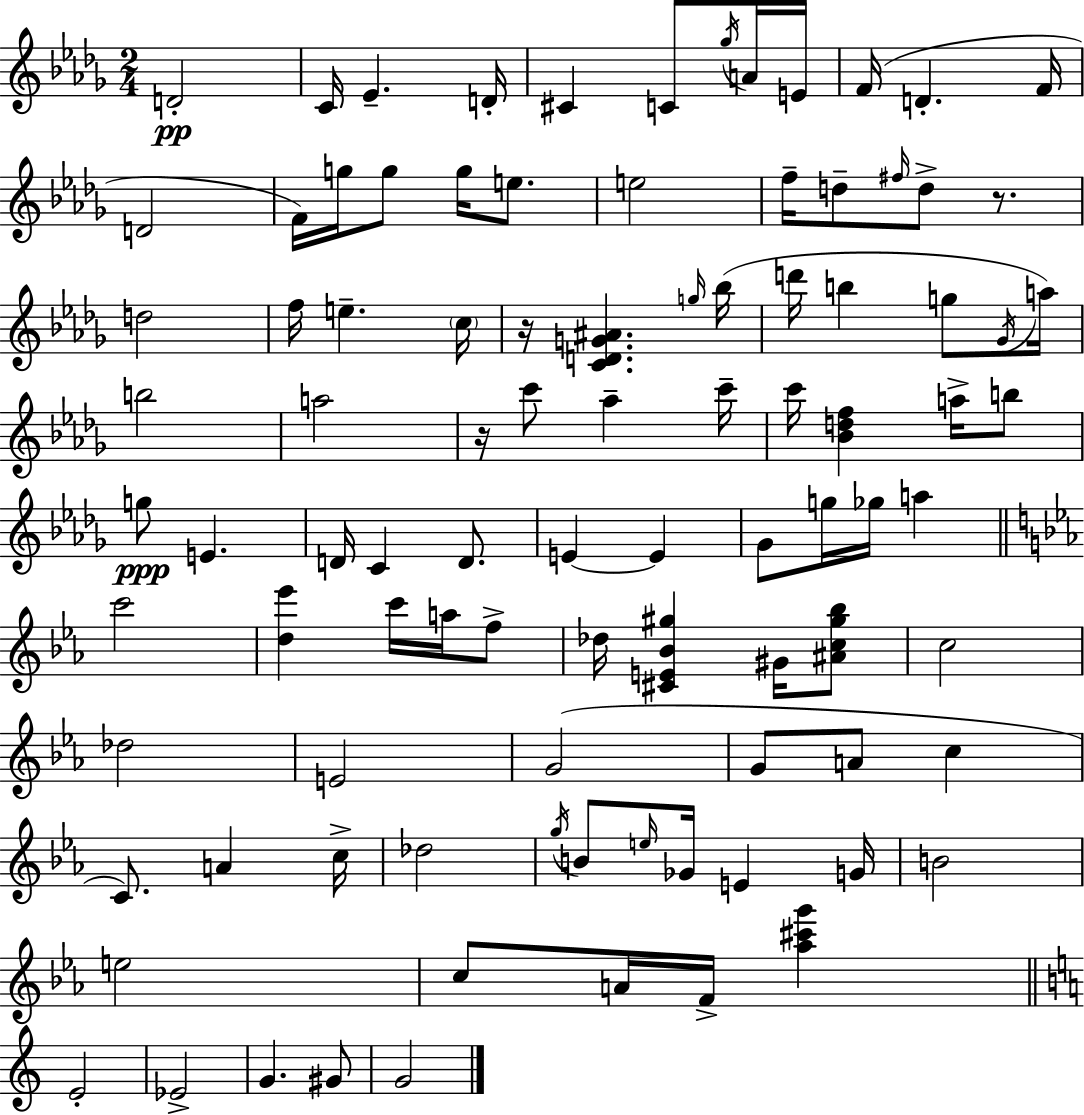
X:1
T:
M:2/4
L:1/8
K:Bbm
!pp!.=D4 | C/2 !tenuto!E3 .=D/2 | ^C2 =C {/g/2} =A/2 =E/2 | (F/2 .=D3 F/2 |
=D4 | F/2) =g/2 =g =g/2 =e3/2 | =e4 | !tenuto!f/2 !tenuto!=d {^f/2} !accent!=d z3/2 |
=d4 | f/2 !tenuto!=e3 c/2 | z/2 [C=D=G^A]3 {=g/2} (b/2 | =d'/2 =b2 =g {/_G/2} =a/2) |
=b4 | =a4 | z/2 c' !tenuto!a2 !tenuto!c'/2 | c'/2 [B=df]2 !accent!=a/2 =b |
!ppp!=g =E3 | =D/2 C2 =D3/2 | =E2- =E2 | G =g/2 _g/2 =a2 ||
K:Cm
c'4 | [de']2 c'/2 =a/2 !accent!f | _d/2 [^C=EB^g]2 ^G/2 [^A=c^gb] | c4 |
_d4 | =E4 | (G4 | G =A c2 |
C3/2) =A2 !accent!c/2 | _d4 | {/g/2} =B {=e/2} _G/2 =E2 =G/2 | =B4 |
=e4 | c =A/2 !accent!F/2 [_a^c'g']2 ||
K:C
.E4 | !accent!_E4 | G3 ^G | G4 |]